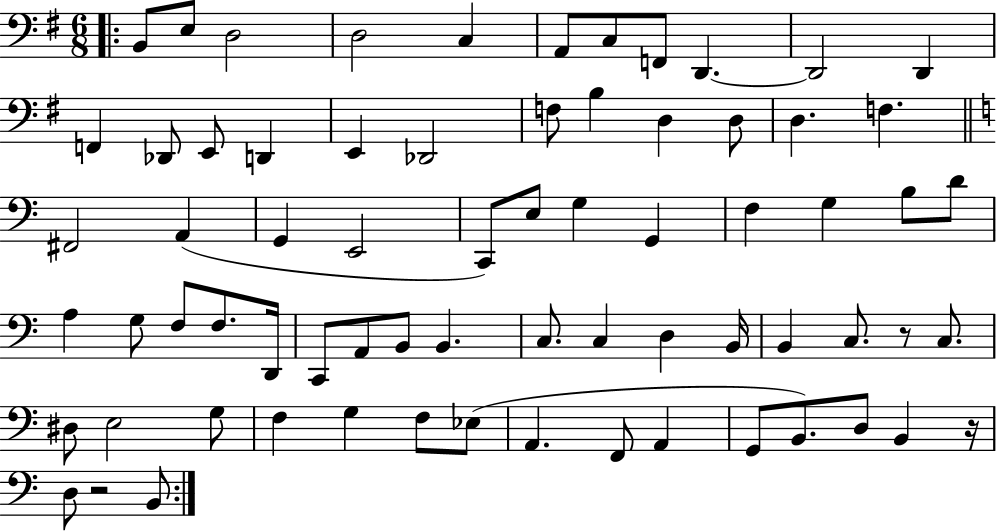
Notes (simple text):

B2/e E3/e D3/h D3/h C3/q A2/e C3/e F2/e D2/q. D2/h D2/q F2/q Db2/e E2/e D2/q E2/q Db2/h F3/e B3/q D3/q D3/e D3/q. F3/q. F#2/h A2/q G2/q E2/h C2/e E3/e G3/q G2/q F3/q G3/q B3/e D4/e A3/q G3/e F3/e F3/e. D2/s C2/e A2/e B2/e B2/q. C3/e. C3/q D3/q B2/s B2/q C3/e. R/e C3/e. D#3/e E3/h G3/e F3/q G3/q F3/e Eb3/e A2/q. F2/e A2/q G2/e B2/e. D3/e B2/q R/s D3/e R/h B2/e